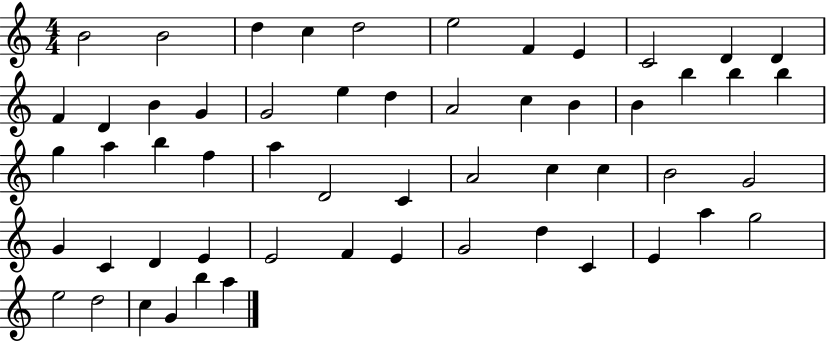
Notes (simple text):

B4/h B4/h D5/q C5/q D5/h E5/h F4/q E4/q C4/h D4/q D4/q F4/q D4/q B4/q G4/q G4/h E5/q D5/q A4/h C5/q B4/q B4/q B5/q B5/q B5/q G5/q A5/q B5/q F5/q A5/q D4/h C4/q A4/h C5/q C5/q B4/h G4/h G4/q C4/q D4/q E4/q E4/h F4/q E4/q G4/h D5/q C4/q E4/q A5/q G5/h E5/h D5/h C5/q G4/q B5/q A5/q